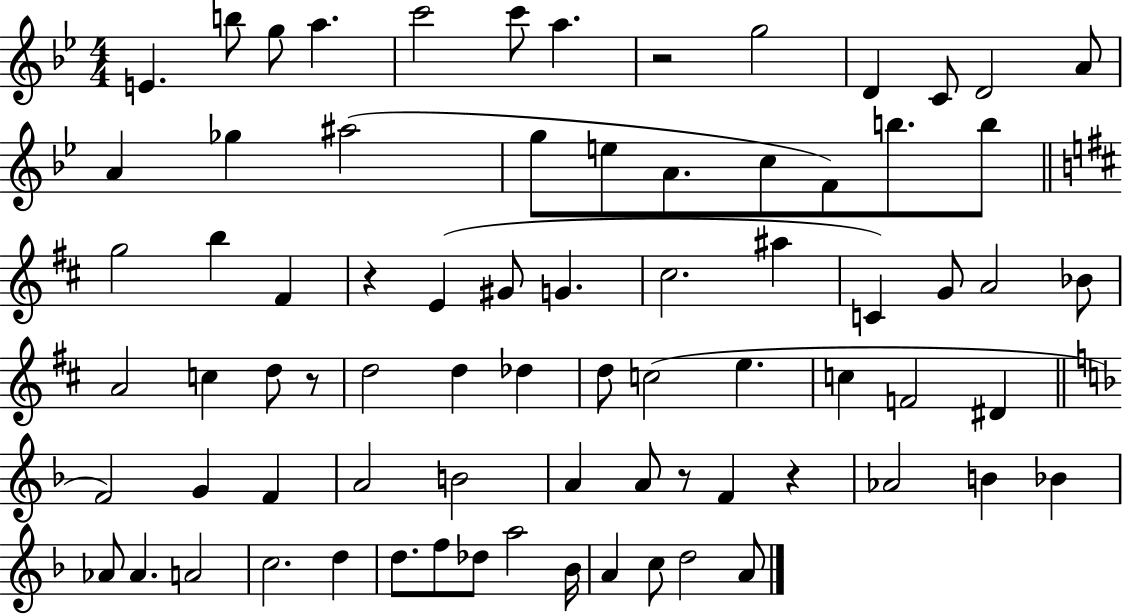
E4/q. B5/e G5/e A5/q. C6/h C6/e A5/q. R/h G5/h D4/q C4/e D4/h A4/e A4/q Gb5/q A#5/h G5/e E5/e A4/e. C5/e F4/e B5/e. B5/e G5/h B5/q F#4/q R/q E4/q G#4/e G4/q. C#5/h. A#5/q C4/q G4/e A4/h Bb4/e A4/h C5/q D5/e R/e D5/h D5/q Db5/q D5/e C5/h E5/q. C5/q F4/h D#4/q F4/h G4/q F4/q A4/h B4/h A4/q A4/e R/e F4/q R/q Ab4/h B4/q Bb4/q Ab4/e Ab4/q. A4/h C5/h. D5/q D5/e. F5/e Db5/e A5/h Bb4/s A4/q C5/e D5/h A4/e